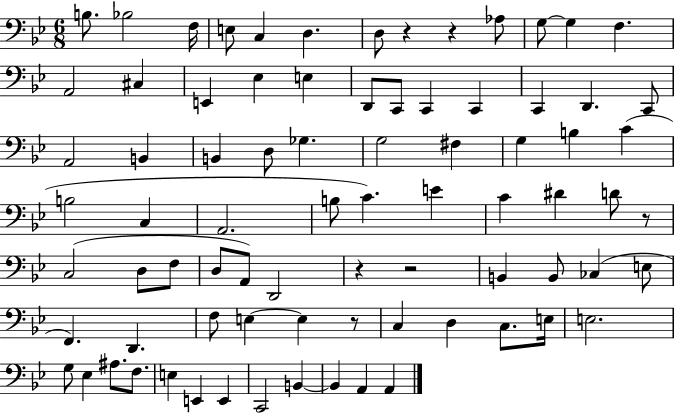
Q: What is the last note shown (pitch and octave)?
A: A2